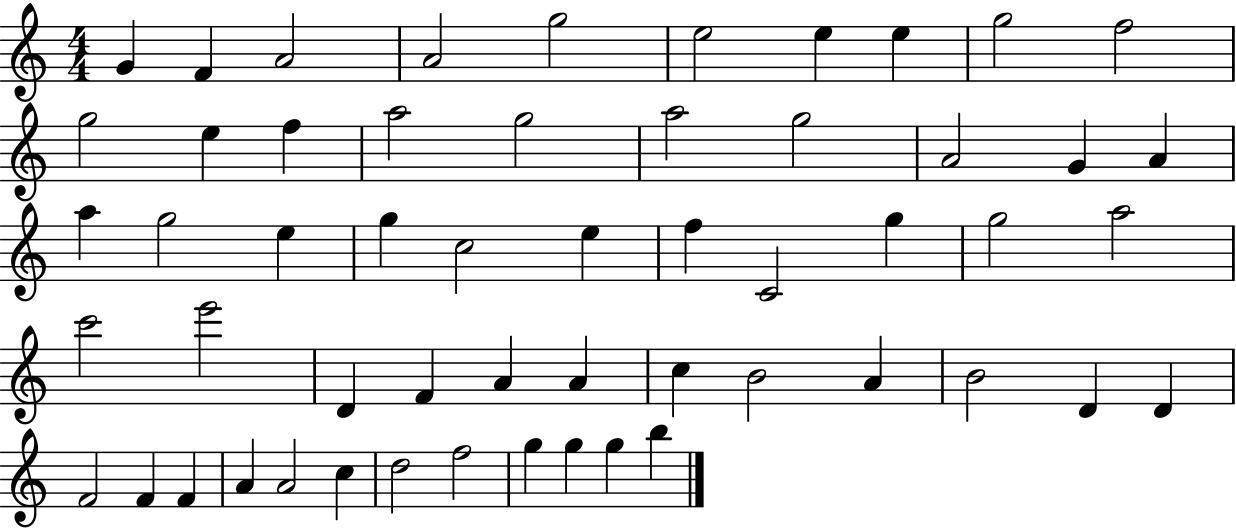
X:1
T:
M:4/4
L:1/8
K:C
G2 F2 A4 | A4 g4 | e4 e2 e2 | g4 f4 |
g4 e2 f2 | a4 g4 | a4 g4 | A4 G2 A2 |
a2 g4 e2 | g2 c4 e2 | f2 C4 g2 | g4 a4 |
c'4 e'4 | D2 F2 A2 A2 | c2 B4 A2 | B4 D2 D2 |
F4 F2 F2 | A2 A4 c2 | d4 f4 | g2 g2 g2 b2 |]